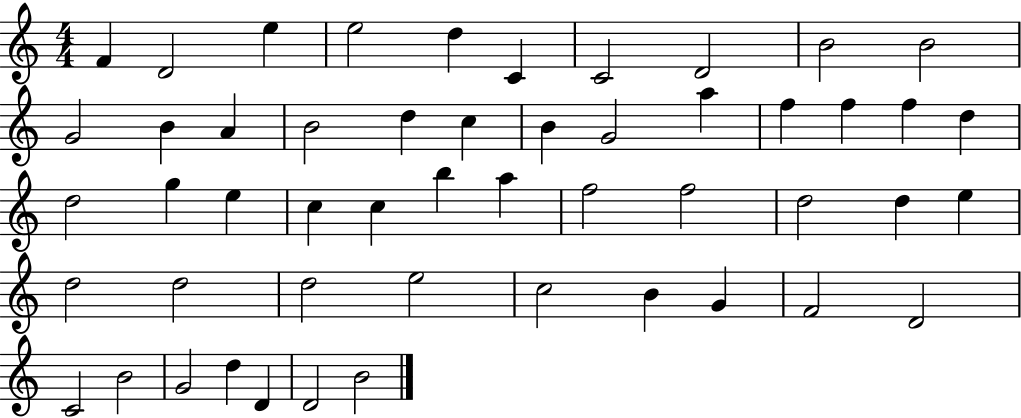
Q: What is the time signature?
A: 4/4